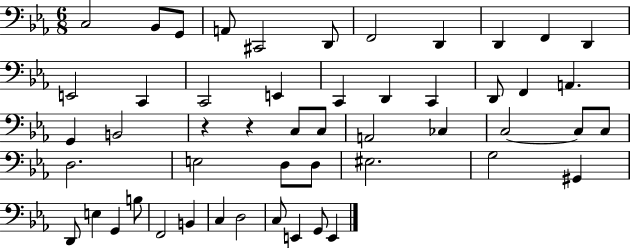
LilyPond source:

{
  \clef bass
  \numericTimeSignature
  \time 6/8
  \key ees \major
  c2 bes,8 g,8 | a,8 cis,2 d,8 | f,2 d,4 | d,4 f,4 d,4 | \break e,2 c,4 | c,2 e,4 | c,4 d,4 c,4 | d,8 f,4 a,4. | \break g,4 b,2 | r4 r4 c8 c8 | a,2 ces4 | c2~ c8 c8 | \break d2. | e2 d8 d8 | eis2. | g2 gis,4 | \break d,8 e4 g,4 b8 | f,2 b,4 | c4 d2 | c8 e,4 g,8 e,4 | \break \bar "|."
}